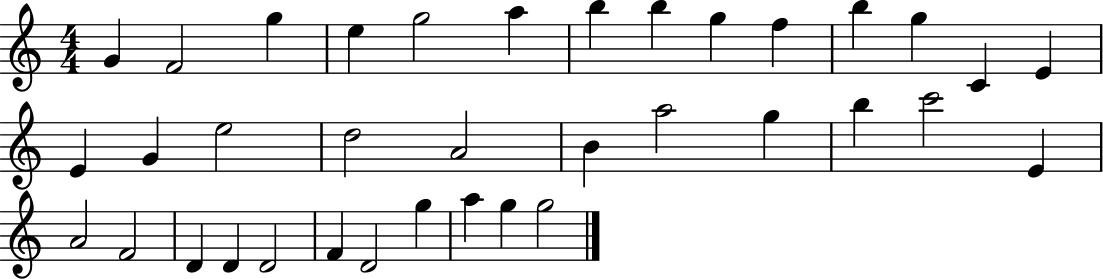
{
  \clef treble
  \numericTimeSignature
  \time 4/4
  \key c \major
  g'4 f'2 g''4 | e''4 g''2 a''4 | b''4 b''4 g''4 f''4 | b''4 g''4 c'4 e'4 | \break e'4 g'4 e''2 | d''2 a'2 | b'4 a''2 g''4 | b''4 c'''2 e'4 | \break a'2 f'2 | d'4 d'4 d'2 | f'4 d'2 g''4 | a''4 g''4 g''2 | \break \bar "|."
}